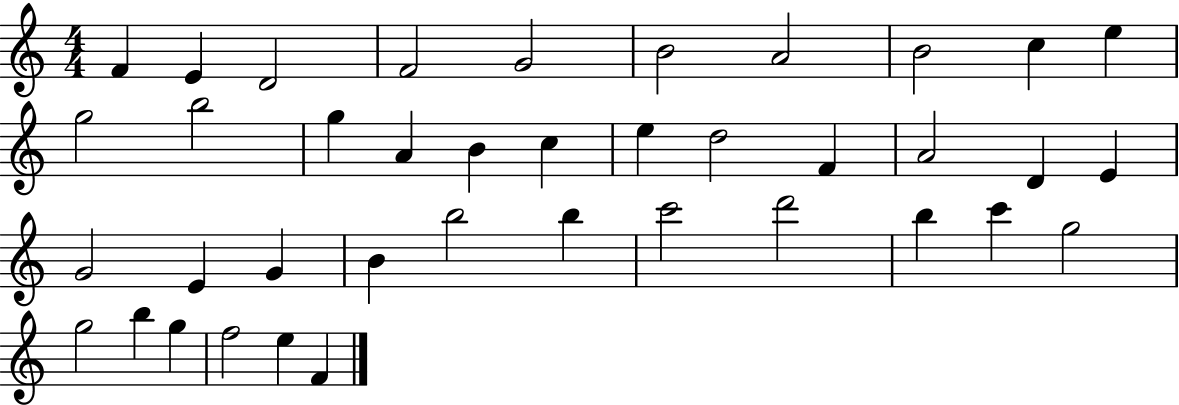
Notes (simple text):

F4/q E4/q D4/h F4/h G4/h B4/h A4/h B4/h C5/q E5/q G5/h B5/h G5/q A4/q B4/q C5/q E5/q D5/h F4/q A4/h D4/q E4/q G4/h E4/q G4/q B4/q B5/h B5/q C6/h D6/h B5/q C6/q G5/h G5/h B5/q G5/q F5/h E5/q F4/q